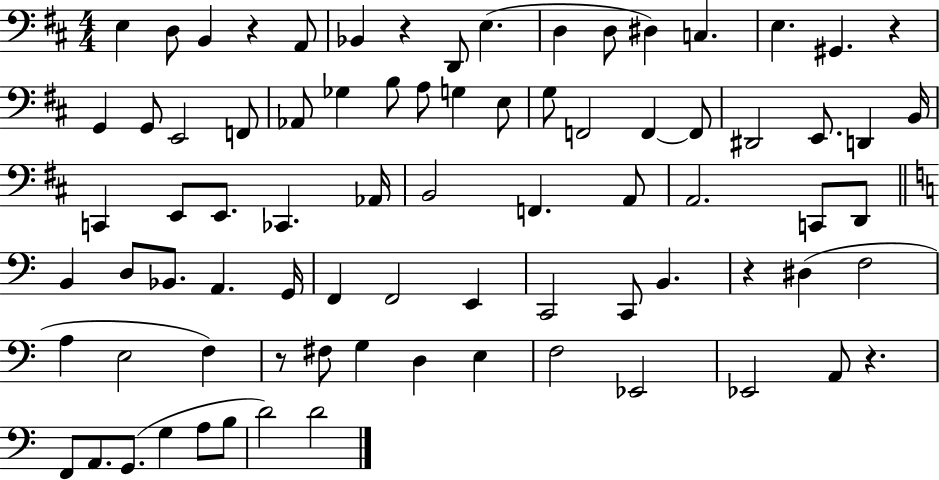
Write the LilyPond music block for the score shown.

{
  \clef bass
  \numericTimeSignature
  \time 4/4
  \key d \major
  e4 d8 b,4 r4 a,8 | bes,4 r4 d,8 e4.( | d4 d8 dis4) c4. | e4. gis,4. r4 | \break g,4 g,8 e,2 f,8 | aes,8 ges4 b8 a8 g4 e8 | g8 f,2 f,4~ f,8 | dis,2 e,8. d,4 b,16 | \break c,4 e,8 e,8. ces,4. aes,16 | b,2 f,4. a,8 | a,2. c,8 d,8 | \bar "||" \break \key c \major b,4 d8 bes,8. a,4. g,16 | f,4 f,2 e,4 | c,2 c,8 b,4. | r4 dis4( f2 | \break a4 e2 f4) | r8 fis8 g4 d4 e4 | f2 ees,2 | ees,2 a,8 r4. | \break f,8 a,8. g,8.( g4 a8 b8 | d'2) d'2 | \bar "|."
}